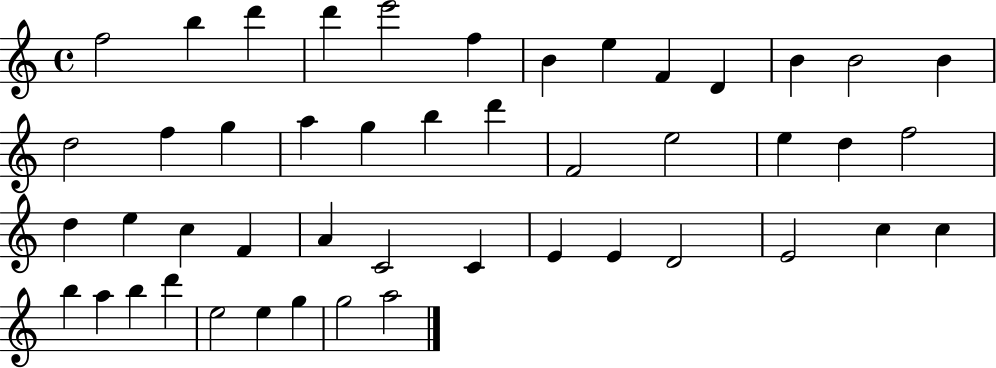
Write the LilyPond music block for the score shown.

{
  \clef treble
  \time 4/4
  \defaultTimeSignature
  \key c \major
  f''2 b''4 d'''4 | d'''4 e'''2 f''4 | b'4 e''4 f'4 d'4 | b'4 b'2 b'4 | \break d''2 f''4 g''4 | a''4 g''4 b''4 d'''4 | f'2 e''2 | e''4 d''4 f''2 | \break d''4 e''4 c''4 f'4 | a'4 c'2 c'4 | e'4 e'4 d'2 | e'2 c''4 c''4 | \break b''4 a''4 b''4 d'''4 | e''2 e''4 g''4 | g''2 a''2 | \bar "|."
}